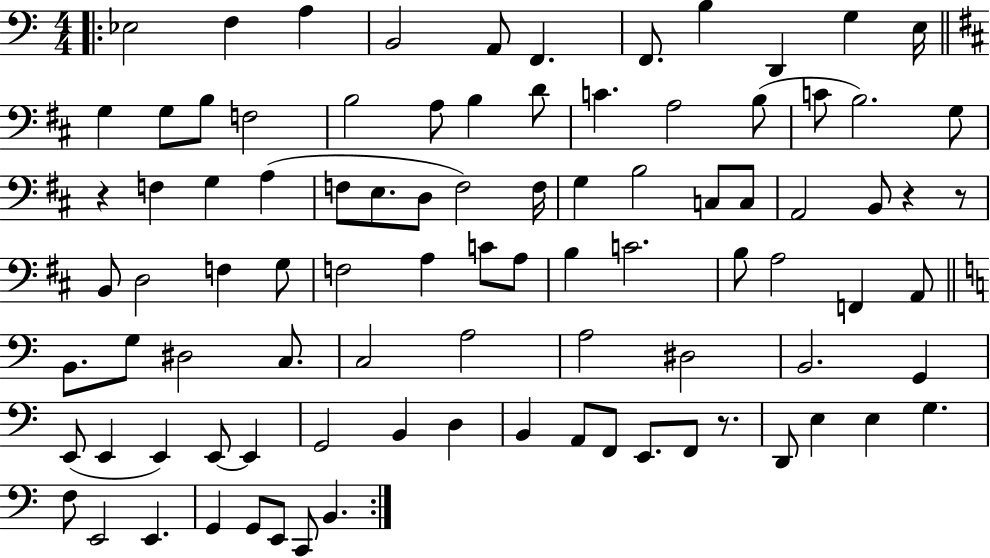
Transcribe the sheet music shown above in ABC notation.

X:1
T:
M:4/4
L:1/8
K:C clef=bass
|: _E,4 F,2 A,2 | B,,4 A,, F,,3 | F,,3/2 B,2 D,,2 G,2 E,/2 ||
K:D clef=bass
G,2 G, B, =F,4 | B,4 A, B,2 D | =C3 A,4 (B, | =C B,6) G, |
z2 =F,2 G,2 (A,2 | =F, E,3/2 D, =F,4) =F,/2 | G,2 B,4 =C, =C, | A,,4 B,, z2 z |
B,, D,4 =F,2 G, | =F,4 A,2 =C A, | B,2 =C6 | B, A,4 =F,,2 A,, ||
K:C clef=bass
B,,3/2 G, ^D,4 C,3/2 | C,4 A,4 | A,4 ^D,4 | B,,6 G,,2 |
(E,, E,,2 E,,2) E,,- E,,2 | G,,4 B,,2 D,2 | B,,2 A,, F,, E,,3/2 F,, z3/2 | D,, E,2 E,2 G,3 |
F, E,,4 E,,3 | G,,2 G,, E,, C,, B,,3 :|